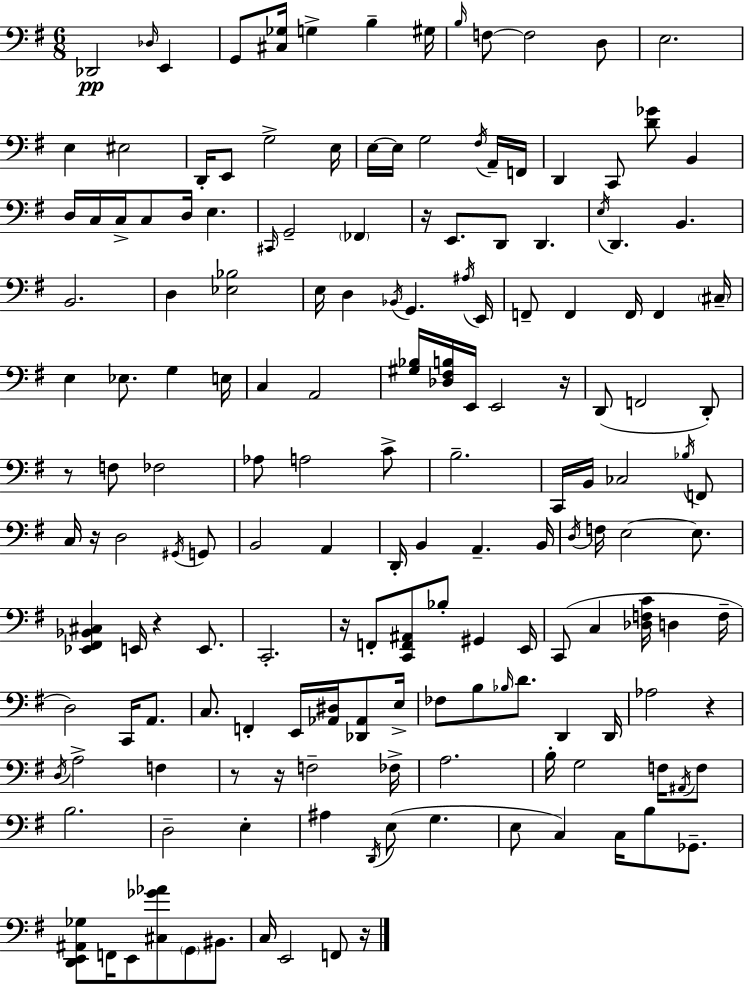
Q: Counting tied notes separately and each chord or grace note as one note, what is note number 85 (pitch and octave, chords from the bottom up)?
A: G#2